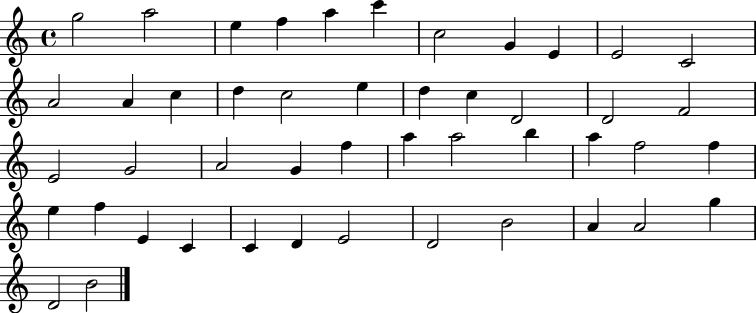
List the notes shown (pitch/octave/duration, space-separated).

G5/h A5/h E5/q F5/q A5/q C6/q C5/h G4/q E4/q E4/h C4/h A4/h A4/q C5/q D5/q C5/h E5/q D5/q C5/q D4/h D4/h F4/h E4/h G4/h A4/h G4/q F5/q A5/q A5/h B5/q A5/q F5/h F5/q E5/q F5/q E4/q C4/q C4/q D4/q E4/h D4/h B4/h A4/q A4/h G5/q D4/h B4/h